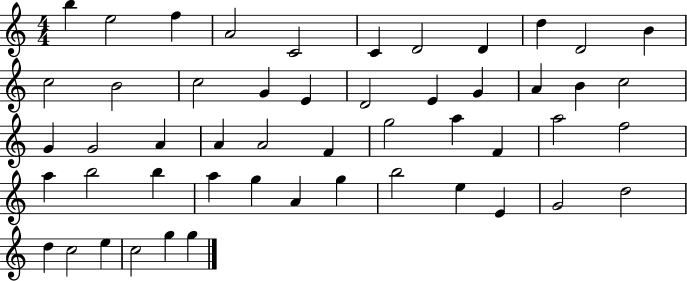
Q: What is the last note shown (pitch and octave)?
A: G5